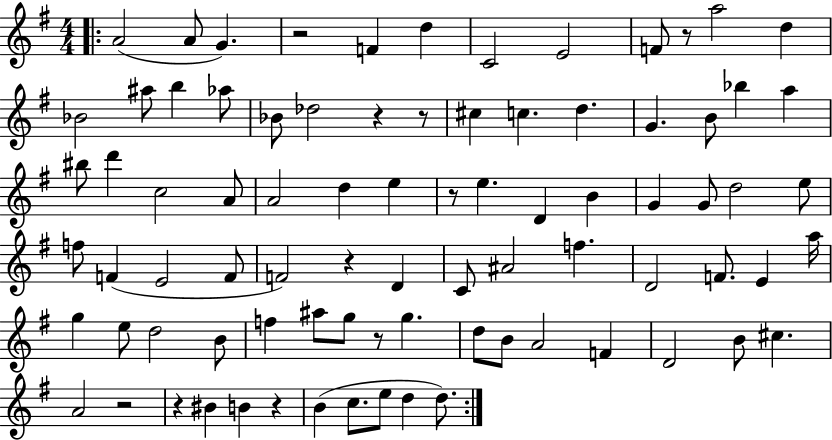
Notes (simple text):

A4/h A4/e G4/q. R/h F4/q D5/q C4/h E4/h F4/e R/e A5/h D5/q Bb4/h A#5/e B5/q Ab5/e Bb4/e Db5/h R/q R/e C#5/q C5/q. D5/q. G4/q. B4/e Bb5/q A5/q B#5/e D6/q C5/h A4/e A4/h D5/q E5/q R/e E5/q. D4/q B4/q G4/q G4/e D5/h E5/e F5/e F4/q E4/h F4/e F4/h R/q D4/q C4/e A#4/h F5/q. D4/h F4/e. E4/q A5/s G5/q E5/e D5/h B4/e F5/q A#5/e G5/e R/e G5/q. D5/e B4/e A4/h F4/q D4/h B4/e C#5/q. A4/h R/h R/q B#4/q B4/q R/q B4/q C5/e. E5/e D5/q D5/e.